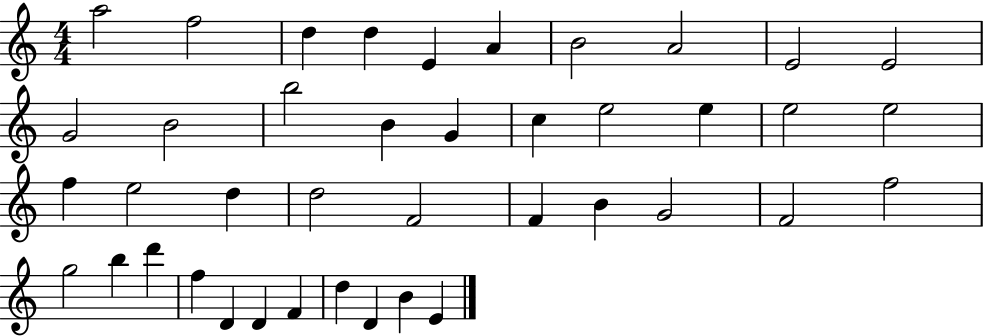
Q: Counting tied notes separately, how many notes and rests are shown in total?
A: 41